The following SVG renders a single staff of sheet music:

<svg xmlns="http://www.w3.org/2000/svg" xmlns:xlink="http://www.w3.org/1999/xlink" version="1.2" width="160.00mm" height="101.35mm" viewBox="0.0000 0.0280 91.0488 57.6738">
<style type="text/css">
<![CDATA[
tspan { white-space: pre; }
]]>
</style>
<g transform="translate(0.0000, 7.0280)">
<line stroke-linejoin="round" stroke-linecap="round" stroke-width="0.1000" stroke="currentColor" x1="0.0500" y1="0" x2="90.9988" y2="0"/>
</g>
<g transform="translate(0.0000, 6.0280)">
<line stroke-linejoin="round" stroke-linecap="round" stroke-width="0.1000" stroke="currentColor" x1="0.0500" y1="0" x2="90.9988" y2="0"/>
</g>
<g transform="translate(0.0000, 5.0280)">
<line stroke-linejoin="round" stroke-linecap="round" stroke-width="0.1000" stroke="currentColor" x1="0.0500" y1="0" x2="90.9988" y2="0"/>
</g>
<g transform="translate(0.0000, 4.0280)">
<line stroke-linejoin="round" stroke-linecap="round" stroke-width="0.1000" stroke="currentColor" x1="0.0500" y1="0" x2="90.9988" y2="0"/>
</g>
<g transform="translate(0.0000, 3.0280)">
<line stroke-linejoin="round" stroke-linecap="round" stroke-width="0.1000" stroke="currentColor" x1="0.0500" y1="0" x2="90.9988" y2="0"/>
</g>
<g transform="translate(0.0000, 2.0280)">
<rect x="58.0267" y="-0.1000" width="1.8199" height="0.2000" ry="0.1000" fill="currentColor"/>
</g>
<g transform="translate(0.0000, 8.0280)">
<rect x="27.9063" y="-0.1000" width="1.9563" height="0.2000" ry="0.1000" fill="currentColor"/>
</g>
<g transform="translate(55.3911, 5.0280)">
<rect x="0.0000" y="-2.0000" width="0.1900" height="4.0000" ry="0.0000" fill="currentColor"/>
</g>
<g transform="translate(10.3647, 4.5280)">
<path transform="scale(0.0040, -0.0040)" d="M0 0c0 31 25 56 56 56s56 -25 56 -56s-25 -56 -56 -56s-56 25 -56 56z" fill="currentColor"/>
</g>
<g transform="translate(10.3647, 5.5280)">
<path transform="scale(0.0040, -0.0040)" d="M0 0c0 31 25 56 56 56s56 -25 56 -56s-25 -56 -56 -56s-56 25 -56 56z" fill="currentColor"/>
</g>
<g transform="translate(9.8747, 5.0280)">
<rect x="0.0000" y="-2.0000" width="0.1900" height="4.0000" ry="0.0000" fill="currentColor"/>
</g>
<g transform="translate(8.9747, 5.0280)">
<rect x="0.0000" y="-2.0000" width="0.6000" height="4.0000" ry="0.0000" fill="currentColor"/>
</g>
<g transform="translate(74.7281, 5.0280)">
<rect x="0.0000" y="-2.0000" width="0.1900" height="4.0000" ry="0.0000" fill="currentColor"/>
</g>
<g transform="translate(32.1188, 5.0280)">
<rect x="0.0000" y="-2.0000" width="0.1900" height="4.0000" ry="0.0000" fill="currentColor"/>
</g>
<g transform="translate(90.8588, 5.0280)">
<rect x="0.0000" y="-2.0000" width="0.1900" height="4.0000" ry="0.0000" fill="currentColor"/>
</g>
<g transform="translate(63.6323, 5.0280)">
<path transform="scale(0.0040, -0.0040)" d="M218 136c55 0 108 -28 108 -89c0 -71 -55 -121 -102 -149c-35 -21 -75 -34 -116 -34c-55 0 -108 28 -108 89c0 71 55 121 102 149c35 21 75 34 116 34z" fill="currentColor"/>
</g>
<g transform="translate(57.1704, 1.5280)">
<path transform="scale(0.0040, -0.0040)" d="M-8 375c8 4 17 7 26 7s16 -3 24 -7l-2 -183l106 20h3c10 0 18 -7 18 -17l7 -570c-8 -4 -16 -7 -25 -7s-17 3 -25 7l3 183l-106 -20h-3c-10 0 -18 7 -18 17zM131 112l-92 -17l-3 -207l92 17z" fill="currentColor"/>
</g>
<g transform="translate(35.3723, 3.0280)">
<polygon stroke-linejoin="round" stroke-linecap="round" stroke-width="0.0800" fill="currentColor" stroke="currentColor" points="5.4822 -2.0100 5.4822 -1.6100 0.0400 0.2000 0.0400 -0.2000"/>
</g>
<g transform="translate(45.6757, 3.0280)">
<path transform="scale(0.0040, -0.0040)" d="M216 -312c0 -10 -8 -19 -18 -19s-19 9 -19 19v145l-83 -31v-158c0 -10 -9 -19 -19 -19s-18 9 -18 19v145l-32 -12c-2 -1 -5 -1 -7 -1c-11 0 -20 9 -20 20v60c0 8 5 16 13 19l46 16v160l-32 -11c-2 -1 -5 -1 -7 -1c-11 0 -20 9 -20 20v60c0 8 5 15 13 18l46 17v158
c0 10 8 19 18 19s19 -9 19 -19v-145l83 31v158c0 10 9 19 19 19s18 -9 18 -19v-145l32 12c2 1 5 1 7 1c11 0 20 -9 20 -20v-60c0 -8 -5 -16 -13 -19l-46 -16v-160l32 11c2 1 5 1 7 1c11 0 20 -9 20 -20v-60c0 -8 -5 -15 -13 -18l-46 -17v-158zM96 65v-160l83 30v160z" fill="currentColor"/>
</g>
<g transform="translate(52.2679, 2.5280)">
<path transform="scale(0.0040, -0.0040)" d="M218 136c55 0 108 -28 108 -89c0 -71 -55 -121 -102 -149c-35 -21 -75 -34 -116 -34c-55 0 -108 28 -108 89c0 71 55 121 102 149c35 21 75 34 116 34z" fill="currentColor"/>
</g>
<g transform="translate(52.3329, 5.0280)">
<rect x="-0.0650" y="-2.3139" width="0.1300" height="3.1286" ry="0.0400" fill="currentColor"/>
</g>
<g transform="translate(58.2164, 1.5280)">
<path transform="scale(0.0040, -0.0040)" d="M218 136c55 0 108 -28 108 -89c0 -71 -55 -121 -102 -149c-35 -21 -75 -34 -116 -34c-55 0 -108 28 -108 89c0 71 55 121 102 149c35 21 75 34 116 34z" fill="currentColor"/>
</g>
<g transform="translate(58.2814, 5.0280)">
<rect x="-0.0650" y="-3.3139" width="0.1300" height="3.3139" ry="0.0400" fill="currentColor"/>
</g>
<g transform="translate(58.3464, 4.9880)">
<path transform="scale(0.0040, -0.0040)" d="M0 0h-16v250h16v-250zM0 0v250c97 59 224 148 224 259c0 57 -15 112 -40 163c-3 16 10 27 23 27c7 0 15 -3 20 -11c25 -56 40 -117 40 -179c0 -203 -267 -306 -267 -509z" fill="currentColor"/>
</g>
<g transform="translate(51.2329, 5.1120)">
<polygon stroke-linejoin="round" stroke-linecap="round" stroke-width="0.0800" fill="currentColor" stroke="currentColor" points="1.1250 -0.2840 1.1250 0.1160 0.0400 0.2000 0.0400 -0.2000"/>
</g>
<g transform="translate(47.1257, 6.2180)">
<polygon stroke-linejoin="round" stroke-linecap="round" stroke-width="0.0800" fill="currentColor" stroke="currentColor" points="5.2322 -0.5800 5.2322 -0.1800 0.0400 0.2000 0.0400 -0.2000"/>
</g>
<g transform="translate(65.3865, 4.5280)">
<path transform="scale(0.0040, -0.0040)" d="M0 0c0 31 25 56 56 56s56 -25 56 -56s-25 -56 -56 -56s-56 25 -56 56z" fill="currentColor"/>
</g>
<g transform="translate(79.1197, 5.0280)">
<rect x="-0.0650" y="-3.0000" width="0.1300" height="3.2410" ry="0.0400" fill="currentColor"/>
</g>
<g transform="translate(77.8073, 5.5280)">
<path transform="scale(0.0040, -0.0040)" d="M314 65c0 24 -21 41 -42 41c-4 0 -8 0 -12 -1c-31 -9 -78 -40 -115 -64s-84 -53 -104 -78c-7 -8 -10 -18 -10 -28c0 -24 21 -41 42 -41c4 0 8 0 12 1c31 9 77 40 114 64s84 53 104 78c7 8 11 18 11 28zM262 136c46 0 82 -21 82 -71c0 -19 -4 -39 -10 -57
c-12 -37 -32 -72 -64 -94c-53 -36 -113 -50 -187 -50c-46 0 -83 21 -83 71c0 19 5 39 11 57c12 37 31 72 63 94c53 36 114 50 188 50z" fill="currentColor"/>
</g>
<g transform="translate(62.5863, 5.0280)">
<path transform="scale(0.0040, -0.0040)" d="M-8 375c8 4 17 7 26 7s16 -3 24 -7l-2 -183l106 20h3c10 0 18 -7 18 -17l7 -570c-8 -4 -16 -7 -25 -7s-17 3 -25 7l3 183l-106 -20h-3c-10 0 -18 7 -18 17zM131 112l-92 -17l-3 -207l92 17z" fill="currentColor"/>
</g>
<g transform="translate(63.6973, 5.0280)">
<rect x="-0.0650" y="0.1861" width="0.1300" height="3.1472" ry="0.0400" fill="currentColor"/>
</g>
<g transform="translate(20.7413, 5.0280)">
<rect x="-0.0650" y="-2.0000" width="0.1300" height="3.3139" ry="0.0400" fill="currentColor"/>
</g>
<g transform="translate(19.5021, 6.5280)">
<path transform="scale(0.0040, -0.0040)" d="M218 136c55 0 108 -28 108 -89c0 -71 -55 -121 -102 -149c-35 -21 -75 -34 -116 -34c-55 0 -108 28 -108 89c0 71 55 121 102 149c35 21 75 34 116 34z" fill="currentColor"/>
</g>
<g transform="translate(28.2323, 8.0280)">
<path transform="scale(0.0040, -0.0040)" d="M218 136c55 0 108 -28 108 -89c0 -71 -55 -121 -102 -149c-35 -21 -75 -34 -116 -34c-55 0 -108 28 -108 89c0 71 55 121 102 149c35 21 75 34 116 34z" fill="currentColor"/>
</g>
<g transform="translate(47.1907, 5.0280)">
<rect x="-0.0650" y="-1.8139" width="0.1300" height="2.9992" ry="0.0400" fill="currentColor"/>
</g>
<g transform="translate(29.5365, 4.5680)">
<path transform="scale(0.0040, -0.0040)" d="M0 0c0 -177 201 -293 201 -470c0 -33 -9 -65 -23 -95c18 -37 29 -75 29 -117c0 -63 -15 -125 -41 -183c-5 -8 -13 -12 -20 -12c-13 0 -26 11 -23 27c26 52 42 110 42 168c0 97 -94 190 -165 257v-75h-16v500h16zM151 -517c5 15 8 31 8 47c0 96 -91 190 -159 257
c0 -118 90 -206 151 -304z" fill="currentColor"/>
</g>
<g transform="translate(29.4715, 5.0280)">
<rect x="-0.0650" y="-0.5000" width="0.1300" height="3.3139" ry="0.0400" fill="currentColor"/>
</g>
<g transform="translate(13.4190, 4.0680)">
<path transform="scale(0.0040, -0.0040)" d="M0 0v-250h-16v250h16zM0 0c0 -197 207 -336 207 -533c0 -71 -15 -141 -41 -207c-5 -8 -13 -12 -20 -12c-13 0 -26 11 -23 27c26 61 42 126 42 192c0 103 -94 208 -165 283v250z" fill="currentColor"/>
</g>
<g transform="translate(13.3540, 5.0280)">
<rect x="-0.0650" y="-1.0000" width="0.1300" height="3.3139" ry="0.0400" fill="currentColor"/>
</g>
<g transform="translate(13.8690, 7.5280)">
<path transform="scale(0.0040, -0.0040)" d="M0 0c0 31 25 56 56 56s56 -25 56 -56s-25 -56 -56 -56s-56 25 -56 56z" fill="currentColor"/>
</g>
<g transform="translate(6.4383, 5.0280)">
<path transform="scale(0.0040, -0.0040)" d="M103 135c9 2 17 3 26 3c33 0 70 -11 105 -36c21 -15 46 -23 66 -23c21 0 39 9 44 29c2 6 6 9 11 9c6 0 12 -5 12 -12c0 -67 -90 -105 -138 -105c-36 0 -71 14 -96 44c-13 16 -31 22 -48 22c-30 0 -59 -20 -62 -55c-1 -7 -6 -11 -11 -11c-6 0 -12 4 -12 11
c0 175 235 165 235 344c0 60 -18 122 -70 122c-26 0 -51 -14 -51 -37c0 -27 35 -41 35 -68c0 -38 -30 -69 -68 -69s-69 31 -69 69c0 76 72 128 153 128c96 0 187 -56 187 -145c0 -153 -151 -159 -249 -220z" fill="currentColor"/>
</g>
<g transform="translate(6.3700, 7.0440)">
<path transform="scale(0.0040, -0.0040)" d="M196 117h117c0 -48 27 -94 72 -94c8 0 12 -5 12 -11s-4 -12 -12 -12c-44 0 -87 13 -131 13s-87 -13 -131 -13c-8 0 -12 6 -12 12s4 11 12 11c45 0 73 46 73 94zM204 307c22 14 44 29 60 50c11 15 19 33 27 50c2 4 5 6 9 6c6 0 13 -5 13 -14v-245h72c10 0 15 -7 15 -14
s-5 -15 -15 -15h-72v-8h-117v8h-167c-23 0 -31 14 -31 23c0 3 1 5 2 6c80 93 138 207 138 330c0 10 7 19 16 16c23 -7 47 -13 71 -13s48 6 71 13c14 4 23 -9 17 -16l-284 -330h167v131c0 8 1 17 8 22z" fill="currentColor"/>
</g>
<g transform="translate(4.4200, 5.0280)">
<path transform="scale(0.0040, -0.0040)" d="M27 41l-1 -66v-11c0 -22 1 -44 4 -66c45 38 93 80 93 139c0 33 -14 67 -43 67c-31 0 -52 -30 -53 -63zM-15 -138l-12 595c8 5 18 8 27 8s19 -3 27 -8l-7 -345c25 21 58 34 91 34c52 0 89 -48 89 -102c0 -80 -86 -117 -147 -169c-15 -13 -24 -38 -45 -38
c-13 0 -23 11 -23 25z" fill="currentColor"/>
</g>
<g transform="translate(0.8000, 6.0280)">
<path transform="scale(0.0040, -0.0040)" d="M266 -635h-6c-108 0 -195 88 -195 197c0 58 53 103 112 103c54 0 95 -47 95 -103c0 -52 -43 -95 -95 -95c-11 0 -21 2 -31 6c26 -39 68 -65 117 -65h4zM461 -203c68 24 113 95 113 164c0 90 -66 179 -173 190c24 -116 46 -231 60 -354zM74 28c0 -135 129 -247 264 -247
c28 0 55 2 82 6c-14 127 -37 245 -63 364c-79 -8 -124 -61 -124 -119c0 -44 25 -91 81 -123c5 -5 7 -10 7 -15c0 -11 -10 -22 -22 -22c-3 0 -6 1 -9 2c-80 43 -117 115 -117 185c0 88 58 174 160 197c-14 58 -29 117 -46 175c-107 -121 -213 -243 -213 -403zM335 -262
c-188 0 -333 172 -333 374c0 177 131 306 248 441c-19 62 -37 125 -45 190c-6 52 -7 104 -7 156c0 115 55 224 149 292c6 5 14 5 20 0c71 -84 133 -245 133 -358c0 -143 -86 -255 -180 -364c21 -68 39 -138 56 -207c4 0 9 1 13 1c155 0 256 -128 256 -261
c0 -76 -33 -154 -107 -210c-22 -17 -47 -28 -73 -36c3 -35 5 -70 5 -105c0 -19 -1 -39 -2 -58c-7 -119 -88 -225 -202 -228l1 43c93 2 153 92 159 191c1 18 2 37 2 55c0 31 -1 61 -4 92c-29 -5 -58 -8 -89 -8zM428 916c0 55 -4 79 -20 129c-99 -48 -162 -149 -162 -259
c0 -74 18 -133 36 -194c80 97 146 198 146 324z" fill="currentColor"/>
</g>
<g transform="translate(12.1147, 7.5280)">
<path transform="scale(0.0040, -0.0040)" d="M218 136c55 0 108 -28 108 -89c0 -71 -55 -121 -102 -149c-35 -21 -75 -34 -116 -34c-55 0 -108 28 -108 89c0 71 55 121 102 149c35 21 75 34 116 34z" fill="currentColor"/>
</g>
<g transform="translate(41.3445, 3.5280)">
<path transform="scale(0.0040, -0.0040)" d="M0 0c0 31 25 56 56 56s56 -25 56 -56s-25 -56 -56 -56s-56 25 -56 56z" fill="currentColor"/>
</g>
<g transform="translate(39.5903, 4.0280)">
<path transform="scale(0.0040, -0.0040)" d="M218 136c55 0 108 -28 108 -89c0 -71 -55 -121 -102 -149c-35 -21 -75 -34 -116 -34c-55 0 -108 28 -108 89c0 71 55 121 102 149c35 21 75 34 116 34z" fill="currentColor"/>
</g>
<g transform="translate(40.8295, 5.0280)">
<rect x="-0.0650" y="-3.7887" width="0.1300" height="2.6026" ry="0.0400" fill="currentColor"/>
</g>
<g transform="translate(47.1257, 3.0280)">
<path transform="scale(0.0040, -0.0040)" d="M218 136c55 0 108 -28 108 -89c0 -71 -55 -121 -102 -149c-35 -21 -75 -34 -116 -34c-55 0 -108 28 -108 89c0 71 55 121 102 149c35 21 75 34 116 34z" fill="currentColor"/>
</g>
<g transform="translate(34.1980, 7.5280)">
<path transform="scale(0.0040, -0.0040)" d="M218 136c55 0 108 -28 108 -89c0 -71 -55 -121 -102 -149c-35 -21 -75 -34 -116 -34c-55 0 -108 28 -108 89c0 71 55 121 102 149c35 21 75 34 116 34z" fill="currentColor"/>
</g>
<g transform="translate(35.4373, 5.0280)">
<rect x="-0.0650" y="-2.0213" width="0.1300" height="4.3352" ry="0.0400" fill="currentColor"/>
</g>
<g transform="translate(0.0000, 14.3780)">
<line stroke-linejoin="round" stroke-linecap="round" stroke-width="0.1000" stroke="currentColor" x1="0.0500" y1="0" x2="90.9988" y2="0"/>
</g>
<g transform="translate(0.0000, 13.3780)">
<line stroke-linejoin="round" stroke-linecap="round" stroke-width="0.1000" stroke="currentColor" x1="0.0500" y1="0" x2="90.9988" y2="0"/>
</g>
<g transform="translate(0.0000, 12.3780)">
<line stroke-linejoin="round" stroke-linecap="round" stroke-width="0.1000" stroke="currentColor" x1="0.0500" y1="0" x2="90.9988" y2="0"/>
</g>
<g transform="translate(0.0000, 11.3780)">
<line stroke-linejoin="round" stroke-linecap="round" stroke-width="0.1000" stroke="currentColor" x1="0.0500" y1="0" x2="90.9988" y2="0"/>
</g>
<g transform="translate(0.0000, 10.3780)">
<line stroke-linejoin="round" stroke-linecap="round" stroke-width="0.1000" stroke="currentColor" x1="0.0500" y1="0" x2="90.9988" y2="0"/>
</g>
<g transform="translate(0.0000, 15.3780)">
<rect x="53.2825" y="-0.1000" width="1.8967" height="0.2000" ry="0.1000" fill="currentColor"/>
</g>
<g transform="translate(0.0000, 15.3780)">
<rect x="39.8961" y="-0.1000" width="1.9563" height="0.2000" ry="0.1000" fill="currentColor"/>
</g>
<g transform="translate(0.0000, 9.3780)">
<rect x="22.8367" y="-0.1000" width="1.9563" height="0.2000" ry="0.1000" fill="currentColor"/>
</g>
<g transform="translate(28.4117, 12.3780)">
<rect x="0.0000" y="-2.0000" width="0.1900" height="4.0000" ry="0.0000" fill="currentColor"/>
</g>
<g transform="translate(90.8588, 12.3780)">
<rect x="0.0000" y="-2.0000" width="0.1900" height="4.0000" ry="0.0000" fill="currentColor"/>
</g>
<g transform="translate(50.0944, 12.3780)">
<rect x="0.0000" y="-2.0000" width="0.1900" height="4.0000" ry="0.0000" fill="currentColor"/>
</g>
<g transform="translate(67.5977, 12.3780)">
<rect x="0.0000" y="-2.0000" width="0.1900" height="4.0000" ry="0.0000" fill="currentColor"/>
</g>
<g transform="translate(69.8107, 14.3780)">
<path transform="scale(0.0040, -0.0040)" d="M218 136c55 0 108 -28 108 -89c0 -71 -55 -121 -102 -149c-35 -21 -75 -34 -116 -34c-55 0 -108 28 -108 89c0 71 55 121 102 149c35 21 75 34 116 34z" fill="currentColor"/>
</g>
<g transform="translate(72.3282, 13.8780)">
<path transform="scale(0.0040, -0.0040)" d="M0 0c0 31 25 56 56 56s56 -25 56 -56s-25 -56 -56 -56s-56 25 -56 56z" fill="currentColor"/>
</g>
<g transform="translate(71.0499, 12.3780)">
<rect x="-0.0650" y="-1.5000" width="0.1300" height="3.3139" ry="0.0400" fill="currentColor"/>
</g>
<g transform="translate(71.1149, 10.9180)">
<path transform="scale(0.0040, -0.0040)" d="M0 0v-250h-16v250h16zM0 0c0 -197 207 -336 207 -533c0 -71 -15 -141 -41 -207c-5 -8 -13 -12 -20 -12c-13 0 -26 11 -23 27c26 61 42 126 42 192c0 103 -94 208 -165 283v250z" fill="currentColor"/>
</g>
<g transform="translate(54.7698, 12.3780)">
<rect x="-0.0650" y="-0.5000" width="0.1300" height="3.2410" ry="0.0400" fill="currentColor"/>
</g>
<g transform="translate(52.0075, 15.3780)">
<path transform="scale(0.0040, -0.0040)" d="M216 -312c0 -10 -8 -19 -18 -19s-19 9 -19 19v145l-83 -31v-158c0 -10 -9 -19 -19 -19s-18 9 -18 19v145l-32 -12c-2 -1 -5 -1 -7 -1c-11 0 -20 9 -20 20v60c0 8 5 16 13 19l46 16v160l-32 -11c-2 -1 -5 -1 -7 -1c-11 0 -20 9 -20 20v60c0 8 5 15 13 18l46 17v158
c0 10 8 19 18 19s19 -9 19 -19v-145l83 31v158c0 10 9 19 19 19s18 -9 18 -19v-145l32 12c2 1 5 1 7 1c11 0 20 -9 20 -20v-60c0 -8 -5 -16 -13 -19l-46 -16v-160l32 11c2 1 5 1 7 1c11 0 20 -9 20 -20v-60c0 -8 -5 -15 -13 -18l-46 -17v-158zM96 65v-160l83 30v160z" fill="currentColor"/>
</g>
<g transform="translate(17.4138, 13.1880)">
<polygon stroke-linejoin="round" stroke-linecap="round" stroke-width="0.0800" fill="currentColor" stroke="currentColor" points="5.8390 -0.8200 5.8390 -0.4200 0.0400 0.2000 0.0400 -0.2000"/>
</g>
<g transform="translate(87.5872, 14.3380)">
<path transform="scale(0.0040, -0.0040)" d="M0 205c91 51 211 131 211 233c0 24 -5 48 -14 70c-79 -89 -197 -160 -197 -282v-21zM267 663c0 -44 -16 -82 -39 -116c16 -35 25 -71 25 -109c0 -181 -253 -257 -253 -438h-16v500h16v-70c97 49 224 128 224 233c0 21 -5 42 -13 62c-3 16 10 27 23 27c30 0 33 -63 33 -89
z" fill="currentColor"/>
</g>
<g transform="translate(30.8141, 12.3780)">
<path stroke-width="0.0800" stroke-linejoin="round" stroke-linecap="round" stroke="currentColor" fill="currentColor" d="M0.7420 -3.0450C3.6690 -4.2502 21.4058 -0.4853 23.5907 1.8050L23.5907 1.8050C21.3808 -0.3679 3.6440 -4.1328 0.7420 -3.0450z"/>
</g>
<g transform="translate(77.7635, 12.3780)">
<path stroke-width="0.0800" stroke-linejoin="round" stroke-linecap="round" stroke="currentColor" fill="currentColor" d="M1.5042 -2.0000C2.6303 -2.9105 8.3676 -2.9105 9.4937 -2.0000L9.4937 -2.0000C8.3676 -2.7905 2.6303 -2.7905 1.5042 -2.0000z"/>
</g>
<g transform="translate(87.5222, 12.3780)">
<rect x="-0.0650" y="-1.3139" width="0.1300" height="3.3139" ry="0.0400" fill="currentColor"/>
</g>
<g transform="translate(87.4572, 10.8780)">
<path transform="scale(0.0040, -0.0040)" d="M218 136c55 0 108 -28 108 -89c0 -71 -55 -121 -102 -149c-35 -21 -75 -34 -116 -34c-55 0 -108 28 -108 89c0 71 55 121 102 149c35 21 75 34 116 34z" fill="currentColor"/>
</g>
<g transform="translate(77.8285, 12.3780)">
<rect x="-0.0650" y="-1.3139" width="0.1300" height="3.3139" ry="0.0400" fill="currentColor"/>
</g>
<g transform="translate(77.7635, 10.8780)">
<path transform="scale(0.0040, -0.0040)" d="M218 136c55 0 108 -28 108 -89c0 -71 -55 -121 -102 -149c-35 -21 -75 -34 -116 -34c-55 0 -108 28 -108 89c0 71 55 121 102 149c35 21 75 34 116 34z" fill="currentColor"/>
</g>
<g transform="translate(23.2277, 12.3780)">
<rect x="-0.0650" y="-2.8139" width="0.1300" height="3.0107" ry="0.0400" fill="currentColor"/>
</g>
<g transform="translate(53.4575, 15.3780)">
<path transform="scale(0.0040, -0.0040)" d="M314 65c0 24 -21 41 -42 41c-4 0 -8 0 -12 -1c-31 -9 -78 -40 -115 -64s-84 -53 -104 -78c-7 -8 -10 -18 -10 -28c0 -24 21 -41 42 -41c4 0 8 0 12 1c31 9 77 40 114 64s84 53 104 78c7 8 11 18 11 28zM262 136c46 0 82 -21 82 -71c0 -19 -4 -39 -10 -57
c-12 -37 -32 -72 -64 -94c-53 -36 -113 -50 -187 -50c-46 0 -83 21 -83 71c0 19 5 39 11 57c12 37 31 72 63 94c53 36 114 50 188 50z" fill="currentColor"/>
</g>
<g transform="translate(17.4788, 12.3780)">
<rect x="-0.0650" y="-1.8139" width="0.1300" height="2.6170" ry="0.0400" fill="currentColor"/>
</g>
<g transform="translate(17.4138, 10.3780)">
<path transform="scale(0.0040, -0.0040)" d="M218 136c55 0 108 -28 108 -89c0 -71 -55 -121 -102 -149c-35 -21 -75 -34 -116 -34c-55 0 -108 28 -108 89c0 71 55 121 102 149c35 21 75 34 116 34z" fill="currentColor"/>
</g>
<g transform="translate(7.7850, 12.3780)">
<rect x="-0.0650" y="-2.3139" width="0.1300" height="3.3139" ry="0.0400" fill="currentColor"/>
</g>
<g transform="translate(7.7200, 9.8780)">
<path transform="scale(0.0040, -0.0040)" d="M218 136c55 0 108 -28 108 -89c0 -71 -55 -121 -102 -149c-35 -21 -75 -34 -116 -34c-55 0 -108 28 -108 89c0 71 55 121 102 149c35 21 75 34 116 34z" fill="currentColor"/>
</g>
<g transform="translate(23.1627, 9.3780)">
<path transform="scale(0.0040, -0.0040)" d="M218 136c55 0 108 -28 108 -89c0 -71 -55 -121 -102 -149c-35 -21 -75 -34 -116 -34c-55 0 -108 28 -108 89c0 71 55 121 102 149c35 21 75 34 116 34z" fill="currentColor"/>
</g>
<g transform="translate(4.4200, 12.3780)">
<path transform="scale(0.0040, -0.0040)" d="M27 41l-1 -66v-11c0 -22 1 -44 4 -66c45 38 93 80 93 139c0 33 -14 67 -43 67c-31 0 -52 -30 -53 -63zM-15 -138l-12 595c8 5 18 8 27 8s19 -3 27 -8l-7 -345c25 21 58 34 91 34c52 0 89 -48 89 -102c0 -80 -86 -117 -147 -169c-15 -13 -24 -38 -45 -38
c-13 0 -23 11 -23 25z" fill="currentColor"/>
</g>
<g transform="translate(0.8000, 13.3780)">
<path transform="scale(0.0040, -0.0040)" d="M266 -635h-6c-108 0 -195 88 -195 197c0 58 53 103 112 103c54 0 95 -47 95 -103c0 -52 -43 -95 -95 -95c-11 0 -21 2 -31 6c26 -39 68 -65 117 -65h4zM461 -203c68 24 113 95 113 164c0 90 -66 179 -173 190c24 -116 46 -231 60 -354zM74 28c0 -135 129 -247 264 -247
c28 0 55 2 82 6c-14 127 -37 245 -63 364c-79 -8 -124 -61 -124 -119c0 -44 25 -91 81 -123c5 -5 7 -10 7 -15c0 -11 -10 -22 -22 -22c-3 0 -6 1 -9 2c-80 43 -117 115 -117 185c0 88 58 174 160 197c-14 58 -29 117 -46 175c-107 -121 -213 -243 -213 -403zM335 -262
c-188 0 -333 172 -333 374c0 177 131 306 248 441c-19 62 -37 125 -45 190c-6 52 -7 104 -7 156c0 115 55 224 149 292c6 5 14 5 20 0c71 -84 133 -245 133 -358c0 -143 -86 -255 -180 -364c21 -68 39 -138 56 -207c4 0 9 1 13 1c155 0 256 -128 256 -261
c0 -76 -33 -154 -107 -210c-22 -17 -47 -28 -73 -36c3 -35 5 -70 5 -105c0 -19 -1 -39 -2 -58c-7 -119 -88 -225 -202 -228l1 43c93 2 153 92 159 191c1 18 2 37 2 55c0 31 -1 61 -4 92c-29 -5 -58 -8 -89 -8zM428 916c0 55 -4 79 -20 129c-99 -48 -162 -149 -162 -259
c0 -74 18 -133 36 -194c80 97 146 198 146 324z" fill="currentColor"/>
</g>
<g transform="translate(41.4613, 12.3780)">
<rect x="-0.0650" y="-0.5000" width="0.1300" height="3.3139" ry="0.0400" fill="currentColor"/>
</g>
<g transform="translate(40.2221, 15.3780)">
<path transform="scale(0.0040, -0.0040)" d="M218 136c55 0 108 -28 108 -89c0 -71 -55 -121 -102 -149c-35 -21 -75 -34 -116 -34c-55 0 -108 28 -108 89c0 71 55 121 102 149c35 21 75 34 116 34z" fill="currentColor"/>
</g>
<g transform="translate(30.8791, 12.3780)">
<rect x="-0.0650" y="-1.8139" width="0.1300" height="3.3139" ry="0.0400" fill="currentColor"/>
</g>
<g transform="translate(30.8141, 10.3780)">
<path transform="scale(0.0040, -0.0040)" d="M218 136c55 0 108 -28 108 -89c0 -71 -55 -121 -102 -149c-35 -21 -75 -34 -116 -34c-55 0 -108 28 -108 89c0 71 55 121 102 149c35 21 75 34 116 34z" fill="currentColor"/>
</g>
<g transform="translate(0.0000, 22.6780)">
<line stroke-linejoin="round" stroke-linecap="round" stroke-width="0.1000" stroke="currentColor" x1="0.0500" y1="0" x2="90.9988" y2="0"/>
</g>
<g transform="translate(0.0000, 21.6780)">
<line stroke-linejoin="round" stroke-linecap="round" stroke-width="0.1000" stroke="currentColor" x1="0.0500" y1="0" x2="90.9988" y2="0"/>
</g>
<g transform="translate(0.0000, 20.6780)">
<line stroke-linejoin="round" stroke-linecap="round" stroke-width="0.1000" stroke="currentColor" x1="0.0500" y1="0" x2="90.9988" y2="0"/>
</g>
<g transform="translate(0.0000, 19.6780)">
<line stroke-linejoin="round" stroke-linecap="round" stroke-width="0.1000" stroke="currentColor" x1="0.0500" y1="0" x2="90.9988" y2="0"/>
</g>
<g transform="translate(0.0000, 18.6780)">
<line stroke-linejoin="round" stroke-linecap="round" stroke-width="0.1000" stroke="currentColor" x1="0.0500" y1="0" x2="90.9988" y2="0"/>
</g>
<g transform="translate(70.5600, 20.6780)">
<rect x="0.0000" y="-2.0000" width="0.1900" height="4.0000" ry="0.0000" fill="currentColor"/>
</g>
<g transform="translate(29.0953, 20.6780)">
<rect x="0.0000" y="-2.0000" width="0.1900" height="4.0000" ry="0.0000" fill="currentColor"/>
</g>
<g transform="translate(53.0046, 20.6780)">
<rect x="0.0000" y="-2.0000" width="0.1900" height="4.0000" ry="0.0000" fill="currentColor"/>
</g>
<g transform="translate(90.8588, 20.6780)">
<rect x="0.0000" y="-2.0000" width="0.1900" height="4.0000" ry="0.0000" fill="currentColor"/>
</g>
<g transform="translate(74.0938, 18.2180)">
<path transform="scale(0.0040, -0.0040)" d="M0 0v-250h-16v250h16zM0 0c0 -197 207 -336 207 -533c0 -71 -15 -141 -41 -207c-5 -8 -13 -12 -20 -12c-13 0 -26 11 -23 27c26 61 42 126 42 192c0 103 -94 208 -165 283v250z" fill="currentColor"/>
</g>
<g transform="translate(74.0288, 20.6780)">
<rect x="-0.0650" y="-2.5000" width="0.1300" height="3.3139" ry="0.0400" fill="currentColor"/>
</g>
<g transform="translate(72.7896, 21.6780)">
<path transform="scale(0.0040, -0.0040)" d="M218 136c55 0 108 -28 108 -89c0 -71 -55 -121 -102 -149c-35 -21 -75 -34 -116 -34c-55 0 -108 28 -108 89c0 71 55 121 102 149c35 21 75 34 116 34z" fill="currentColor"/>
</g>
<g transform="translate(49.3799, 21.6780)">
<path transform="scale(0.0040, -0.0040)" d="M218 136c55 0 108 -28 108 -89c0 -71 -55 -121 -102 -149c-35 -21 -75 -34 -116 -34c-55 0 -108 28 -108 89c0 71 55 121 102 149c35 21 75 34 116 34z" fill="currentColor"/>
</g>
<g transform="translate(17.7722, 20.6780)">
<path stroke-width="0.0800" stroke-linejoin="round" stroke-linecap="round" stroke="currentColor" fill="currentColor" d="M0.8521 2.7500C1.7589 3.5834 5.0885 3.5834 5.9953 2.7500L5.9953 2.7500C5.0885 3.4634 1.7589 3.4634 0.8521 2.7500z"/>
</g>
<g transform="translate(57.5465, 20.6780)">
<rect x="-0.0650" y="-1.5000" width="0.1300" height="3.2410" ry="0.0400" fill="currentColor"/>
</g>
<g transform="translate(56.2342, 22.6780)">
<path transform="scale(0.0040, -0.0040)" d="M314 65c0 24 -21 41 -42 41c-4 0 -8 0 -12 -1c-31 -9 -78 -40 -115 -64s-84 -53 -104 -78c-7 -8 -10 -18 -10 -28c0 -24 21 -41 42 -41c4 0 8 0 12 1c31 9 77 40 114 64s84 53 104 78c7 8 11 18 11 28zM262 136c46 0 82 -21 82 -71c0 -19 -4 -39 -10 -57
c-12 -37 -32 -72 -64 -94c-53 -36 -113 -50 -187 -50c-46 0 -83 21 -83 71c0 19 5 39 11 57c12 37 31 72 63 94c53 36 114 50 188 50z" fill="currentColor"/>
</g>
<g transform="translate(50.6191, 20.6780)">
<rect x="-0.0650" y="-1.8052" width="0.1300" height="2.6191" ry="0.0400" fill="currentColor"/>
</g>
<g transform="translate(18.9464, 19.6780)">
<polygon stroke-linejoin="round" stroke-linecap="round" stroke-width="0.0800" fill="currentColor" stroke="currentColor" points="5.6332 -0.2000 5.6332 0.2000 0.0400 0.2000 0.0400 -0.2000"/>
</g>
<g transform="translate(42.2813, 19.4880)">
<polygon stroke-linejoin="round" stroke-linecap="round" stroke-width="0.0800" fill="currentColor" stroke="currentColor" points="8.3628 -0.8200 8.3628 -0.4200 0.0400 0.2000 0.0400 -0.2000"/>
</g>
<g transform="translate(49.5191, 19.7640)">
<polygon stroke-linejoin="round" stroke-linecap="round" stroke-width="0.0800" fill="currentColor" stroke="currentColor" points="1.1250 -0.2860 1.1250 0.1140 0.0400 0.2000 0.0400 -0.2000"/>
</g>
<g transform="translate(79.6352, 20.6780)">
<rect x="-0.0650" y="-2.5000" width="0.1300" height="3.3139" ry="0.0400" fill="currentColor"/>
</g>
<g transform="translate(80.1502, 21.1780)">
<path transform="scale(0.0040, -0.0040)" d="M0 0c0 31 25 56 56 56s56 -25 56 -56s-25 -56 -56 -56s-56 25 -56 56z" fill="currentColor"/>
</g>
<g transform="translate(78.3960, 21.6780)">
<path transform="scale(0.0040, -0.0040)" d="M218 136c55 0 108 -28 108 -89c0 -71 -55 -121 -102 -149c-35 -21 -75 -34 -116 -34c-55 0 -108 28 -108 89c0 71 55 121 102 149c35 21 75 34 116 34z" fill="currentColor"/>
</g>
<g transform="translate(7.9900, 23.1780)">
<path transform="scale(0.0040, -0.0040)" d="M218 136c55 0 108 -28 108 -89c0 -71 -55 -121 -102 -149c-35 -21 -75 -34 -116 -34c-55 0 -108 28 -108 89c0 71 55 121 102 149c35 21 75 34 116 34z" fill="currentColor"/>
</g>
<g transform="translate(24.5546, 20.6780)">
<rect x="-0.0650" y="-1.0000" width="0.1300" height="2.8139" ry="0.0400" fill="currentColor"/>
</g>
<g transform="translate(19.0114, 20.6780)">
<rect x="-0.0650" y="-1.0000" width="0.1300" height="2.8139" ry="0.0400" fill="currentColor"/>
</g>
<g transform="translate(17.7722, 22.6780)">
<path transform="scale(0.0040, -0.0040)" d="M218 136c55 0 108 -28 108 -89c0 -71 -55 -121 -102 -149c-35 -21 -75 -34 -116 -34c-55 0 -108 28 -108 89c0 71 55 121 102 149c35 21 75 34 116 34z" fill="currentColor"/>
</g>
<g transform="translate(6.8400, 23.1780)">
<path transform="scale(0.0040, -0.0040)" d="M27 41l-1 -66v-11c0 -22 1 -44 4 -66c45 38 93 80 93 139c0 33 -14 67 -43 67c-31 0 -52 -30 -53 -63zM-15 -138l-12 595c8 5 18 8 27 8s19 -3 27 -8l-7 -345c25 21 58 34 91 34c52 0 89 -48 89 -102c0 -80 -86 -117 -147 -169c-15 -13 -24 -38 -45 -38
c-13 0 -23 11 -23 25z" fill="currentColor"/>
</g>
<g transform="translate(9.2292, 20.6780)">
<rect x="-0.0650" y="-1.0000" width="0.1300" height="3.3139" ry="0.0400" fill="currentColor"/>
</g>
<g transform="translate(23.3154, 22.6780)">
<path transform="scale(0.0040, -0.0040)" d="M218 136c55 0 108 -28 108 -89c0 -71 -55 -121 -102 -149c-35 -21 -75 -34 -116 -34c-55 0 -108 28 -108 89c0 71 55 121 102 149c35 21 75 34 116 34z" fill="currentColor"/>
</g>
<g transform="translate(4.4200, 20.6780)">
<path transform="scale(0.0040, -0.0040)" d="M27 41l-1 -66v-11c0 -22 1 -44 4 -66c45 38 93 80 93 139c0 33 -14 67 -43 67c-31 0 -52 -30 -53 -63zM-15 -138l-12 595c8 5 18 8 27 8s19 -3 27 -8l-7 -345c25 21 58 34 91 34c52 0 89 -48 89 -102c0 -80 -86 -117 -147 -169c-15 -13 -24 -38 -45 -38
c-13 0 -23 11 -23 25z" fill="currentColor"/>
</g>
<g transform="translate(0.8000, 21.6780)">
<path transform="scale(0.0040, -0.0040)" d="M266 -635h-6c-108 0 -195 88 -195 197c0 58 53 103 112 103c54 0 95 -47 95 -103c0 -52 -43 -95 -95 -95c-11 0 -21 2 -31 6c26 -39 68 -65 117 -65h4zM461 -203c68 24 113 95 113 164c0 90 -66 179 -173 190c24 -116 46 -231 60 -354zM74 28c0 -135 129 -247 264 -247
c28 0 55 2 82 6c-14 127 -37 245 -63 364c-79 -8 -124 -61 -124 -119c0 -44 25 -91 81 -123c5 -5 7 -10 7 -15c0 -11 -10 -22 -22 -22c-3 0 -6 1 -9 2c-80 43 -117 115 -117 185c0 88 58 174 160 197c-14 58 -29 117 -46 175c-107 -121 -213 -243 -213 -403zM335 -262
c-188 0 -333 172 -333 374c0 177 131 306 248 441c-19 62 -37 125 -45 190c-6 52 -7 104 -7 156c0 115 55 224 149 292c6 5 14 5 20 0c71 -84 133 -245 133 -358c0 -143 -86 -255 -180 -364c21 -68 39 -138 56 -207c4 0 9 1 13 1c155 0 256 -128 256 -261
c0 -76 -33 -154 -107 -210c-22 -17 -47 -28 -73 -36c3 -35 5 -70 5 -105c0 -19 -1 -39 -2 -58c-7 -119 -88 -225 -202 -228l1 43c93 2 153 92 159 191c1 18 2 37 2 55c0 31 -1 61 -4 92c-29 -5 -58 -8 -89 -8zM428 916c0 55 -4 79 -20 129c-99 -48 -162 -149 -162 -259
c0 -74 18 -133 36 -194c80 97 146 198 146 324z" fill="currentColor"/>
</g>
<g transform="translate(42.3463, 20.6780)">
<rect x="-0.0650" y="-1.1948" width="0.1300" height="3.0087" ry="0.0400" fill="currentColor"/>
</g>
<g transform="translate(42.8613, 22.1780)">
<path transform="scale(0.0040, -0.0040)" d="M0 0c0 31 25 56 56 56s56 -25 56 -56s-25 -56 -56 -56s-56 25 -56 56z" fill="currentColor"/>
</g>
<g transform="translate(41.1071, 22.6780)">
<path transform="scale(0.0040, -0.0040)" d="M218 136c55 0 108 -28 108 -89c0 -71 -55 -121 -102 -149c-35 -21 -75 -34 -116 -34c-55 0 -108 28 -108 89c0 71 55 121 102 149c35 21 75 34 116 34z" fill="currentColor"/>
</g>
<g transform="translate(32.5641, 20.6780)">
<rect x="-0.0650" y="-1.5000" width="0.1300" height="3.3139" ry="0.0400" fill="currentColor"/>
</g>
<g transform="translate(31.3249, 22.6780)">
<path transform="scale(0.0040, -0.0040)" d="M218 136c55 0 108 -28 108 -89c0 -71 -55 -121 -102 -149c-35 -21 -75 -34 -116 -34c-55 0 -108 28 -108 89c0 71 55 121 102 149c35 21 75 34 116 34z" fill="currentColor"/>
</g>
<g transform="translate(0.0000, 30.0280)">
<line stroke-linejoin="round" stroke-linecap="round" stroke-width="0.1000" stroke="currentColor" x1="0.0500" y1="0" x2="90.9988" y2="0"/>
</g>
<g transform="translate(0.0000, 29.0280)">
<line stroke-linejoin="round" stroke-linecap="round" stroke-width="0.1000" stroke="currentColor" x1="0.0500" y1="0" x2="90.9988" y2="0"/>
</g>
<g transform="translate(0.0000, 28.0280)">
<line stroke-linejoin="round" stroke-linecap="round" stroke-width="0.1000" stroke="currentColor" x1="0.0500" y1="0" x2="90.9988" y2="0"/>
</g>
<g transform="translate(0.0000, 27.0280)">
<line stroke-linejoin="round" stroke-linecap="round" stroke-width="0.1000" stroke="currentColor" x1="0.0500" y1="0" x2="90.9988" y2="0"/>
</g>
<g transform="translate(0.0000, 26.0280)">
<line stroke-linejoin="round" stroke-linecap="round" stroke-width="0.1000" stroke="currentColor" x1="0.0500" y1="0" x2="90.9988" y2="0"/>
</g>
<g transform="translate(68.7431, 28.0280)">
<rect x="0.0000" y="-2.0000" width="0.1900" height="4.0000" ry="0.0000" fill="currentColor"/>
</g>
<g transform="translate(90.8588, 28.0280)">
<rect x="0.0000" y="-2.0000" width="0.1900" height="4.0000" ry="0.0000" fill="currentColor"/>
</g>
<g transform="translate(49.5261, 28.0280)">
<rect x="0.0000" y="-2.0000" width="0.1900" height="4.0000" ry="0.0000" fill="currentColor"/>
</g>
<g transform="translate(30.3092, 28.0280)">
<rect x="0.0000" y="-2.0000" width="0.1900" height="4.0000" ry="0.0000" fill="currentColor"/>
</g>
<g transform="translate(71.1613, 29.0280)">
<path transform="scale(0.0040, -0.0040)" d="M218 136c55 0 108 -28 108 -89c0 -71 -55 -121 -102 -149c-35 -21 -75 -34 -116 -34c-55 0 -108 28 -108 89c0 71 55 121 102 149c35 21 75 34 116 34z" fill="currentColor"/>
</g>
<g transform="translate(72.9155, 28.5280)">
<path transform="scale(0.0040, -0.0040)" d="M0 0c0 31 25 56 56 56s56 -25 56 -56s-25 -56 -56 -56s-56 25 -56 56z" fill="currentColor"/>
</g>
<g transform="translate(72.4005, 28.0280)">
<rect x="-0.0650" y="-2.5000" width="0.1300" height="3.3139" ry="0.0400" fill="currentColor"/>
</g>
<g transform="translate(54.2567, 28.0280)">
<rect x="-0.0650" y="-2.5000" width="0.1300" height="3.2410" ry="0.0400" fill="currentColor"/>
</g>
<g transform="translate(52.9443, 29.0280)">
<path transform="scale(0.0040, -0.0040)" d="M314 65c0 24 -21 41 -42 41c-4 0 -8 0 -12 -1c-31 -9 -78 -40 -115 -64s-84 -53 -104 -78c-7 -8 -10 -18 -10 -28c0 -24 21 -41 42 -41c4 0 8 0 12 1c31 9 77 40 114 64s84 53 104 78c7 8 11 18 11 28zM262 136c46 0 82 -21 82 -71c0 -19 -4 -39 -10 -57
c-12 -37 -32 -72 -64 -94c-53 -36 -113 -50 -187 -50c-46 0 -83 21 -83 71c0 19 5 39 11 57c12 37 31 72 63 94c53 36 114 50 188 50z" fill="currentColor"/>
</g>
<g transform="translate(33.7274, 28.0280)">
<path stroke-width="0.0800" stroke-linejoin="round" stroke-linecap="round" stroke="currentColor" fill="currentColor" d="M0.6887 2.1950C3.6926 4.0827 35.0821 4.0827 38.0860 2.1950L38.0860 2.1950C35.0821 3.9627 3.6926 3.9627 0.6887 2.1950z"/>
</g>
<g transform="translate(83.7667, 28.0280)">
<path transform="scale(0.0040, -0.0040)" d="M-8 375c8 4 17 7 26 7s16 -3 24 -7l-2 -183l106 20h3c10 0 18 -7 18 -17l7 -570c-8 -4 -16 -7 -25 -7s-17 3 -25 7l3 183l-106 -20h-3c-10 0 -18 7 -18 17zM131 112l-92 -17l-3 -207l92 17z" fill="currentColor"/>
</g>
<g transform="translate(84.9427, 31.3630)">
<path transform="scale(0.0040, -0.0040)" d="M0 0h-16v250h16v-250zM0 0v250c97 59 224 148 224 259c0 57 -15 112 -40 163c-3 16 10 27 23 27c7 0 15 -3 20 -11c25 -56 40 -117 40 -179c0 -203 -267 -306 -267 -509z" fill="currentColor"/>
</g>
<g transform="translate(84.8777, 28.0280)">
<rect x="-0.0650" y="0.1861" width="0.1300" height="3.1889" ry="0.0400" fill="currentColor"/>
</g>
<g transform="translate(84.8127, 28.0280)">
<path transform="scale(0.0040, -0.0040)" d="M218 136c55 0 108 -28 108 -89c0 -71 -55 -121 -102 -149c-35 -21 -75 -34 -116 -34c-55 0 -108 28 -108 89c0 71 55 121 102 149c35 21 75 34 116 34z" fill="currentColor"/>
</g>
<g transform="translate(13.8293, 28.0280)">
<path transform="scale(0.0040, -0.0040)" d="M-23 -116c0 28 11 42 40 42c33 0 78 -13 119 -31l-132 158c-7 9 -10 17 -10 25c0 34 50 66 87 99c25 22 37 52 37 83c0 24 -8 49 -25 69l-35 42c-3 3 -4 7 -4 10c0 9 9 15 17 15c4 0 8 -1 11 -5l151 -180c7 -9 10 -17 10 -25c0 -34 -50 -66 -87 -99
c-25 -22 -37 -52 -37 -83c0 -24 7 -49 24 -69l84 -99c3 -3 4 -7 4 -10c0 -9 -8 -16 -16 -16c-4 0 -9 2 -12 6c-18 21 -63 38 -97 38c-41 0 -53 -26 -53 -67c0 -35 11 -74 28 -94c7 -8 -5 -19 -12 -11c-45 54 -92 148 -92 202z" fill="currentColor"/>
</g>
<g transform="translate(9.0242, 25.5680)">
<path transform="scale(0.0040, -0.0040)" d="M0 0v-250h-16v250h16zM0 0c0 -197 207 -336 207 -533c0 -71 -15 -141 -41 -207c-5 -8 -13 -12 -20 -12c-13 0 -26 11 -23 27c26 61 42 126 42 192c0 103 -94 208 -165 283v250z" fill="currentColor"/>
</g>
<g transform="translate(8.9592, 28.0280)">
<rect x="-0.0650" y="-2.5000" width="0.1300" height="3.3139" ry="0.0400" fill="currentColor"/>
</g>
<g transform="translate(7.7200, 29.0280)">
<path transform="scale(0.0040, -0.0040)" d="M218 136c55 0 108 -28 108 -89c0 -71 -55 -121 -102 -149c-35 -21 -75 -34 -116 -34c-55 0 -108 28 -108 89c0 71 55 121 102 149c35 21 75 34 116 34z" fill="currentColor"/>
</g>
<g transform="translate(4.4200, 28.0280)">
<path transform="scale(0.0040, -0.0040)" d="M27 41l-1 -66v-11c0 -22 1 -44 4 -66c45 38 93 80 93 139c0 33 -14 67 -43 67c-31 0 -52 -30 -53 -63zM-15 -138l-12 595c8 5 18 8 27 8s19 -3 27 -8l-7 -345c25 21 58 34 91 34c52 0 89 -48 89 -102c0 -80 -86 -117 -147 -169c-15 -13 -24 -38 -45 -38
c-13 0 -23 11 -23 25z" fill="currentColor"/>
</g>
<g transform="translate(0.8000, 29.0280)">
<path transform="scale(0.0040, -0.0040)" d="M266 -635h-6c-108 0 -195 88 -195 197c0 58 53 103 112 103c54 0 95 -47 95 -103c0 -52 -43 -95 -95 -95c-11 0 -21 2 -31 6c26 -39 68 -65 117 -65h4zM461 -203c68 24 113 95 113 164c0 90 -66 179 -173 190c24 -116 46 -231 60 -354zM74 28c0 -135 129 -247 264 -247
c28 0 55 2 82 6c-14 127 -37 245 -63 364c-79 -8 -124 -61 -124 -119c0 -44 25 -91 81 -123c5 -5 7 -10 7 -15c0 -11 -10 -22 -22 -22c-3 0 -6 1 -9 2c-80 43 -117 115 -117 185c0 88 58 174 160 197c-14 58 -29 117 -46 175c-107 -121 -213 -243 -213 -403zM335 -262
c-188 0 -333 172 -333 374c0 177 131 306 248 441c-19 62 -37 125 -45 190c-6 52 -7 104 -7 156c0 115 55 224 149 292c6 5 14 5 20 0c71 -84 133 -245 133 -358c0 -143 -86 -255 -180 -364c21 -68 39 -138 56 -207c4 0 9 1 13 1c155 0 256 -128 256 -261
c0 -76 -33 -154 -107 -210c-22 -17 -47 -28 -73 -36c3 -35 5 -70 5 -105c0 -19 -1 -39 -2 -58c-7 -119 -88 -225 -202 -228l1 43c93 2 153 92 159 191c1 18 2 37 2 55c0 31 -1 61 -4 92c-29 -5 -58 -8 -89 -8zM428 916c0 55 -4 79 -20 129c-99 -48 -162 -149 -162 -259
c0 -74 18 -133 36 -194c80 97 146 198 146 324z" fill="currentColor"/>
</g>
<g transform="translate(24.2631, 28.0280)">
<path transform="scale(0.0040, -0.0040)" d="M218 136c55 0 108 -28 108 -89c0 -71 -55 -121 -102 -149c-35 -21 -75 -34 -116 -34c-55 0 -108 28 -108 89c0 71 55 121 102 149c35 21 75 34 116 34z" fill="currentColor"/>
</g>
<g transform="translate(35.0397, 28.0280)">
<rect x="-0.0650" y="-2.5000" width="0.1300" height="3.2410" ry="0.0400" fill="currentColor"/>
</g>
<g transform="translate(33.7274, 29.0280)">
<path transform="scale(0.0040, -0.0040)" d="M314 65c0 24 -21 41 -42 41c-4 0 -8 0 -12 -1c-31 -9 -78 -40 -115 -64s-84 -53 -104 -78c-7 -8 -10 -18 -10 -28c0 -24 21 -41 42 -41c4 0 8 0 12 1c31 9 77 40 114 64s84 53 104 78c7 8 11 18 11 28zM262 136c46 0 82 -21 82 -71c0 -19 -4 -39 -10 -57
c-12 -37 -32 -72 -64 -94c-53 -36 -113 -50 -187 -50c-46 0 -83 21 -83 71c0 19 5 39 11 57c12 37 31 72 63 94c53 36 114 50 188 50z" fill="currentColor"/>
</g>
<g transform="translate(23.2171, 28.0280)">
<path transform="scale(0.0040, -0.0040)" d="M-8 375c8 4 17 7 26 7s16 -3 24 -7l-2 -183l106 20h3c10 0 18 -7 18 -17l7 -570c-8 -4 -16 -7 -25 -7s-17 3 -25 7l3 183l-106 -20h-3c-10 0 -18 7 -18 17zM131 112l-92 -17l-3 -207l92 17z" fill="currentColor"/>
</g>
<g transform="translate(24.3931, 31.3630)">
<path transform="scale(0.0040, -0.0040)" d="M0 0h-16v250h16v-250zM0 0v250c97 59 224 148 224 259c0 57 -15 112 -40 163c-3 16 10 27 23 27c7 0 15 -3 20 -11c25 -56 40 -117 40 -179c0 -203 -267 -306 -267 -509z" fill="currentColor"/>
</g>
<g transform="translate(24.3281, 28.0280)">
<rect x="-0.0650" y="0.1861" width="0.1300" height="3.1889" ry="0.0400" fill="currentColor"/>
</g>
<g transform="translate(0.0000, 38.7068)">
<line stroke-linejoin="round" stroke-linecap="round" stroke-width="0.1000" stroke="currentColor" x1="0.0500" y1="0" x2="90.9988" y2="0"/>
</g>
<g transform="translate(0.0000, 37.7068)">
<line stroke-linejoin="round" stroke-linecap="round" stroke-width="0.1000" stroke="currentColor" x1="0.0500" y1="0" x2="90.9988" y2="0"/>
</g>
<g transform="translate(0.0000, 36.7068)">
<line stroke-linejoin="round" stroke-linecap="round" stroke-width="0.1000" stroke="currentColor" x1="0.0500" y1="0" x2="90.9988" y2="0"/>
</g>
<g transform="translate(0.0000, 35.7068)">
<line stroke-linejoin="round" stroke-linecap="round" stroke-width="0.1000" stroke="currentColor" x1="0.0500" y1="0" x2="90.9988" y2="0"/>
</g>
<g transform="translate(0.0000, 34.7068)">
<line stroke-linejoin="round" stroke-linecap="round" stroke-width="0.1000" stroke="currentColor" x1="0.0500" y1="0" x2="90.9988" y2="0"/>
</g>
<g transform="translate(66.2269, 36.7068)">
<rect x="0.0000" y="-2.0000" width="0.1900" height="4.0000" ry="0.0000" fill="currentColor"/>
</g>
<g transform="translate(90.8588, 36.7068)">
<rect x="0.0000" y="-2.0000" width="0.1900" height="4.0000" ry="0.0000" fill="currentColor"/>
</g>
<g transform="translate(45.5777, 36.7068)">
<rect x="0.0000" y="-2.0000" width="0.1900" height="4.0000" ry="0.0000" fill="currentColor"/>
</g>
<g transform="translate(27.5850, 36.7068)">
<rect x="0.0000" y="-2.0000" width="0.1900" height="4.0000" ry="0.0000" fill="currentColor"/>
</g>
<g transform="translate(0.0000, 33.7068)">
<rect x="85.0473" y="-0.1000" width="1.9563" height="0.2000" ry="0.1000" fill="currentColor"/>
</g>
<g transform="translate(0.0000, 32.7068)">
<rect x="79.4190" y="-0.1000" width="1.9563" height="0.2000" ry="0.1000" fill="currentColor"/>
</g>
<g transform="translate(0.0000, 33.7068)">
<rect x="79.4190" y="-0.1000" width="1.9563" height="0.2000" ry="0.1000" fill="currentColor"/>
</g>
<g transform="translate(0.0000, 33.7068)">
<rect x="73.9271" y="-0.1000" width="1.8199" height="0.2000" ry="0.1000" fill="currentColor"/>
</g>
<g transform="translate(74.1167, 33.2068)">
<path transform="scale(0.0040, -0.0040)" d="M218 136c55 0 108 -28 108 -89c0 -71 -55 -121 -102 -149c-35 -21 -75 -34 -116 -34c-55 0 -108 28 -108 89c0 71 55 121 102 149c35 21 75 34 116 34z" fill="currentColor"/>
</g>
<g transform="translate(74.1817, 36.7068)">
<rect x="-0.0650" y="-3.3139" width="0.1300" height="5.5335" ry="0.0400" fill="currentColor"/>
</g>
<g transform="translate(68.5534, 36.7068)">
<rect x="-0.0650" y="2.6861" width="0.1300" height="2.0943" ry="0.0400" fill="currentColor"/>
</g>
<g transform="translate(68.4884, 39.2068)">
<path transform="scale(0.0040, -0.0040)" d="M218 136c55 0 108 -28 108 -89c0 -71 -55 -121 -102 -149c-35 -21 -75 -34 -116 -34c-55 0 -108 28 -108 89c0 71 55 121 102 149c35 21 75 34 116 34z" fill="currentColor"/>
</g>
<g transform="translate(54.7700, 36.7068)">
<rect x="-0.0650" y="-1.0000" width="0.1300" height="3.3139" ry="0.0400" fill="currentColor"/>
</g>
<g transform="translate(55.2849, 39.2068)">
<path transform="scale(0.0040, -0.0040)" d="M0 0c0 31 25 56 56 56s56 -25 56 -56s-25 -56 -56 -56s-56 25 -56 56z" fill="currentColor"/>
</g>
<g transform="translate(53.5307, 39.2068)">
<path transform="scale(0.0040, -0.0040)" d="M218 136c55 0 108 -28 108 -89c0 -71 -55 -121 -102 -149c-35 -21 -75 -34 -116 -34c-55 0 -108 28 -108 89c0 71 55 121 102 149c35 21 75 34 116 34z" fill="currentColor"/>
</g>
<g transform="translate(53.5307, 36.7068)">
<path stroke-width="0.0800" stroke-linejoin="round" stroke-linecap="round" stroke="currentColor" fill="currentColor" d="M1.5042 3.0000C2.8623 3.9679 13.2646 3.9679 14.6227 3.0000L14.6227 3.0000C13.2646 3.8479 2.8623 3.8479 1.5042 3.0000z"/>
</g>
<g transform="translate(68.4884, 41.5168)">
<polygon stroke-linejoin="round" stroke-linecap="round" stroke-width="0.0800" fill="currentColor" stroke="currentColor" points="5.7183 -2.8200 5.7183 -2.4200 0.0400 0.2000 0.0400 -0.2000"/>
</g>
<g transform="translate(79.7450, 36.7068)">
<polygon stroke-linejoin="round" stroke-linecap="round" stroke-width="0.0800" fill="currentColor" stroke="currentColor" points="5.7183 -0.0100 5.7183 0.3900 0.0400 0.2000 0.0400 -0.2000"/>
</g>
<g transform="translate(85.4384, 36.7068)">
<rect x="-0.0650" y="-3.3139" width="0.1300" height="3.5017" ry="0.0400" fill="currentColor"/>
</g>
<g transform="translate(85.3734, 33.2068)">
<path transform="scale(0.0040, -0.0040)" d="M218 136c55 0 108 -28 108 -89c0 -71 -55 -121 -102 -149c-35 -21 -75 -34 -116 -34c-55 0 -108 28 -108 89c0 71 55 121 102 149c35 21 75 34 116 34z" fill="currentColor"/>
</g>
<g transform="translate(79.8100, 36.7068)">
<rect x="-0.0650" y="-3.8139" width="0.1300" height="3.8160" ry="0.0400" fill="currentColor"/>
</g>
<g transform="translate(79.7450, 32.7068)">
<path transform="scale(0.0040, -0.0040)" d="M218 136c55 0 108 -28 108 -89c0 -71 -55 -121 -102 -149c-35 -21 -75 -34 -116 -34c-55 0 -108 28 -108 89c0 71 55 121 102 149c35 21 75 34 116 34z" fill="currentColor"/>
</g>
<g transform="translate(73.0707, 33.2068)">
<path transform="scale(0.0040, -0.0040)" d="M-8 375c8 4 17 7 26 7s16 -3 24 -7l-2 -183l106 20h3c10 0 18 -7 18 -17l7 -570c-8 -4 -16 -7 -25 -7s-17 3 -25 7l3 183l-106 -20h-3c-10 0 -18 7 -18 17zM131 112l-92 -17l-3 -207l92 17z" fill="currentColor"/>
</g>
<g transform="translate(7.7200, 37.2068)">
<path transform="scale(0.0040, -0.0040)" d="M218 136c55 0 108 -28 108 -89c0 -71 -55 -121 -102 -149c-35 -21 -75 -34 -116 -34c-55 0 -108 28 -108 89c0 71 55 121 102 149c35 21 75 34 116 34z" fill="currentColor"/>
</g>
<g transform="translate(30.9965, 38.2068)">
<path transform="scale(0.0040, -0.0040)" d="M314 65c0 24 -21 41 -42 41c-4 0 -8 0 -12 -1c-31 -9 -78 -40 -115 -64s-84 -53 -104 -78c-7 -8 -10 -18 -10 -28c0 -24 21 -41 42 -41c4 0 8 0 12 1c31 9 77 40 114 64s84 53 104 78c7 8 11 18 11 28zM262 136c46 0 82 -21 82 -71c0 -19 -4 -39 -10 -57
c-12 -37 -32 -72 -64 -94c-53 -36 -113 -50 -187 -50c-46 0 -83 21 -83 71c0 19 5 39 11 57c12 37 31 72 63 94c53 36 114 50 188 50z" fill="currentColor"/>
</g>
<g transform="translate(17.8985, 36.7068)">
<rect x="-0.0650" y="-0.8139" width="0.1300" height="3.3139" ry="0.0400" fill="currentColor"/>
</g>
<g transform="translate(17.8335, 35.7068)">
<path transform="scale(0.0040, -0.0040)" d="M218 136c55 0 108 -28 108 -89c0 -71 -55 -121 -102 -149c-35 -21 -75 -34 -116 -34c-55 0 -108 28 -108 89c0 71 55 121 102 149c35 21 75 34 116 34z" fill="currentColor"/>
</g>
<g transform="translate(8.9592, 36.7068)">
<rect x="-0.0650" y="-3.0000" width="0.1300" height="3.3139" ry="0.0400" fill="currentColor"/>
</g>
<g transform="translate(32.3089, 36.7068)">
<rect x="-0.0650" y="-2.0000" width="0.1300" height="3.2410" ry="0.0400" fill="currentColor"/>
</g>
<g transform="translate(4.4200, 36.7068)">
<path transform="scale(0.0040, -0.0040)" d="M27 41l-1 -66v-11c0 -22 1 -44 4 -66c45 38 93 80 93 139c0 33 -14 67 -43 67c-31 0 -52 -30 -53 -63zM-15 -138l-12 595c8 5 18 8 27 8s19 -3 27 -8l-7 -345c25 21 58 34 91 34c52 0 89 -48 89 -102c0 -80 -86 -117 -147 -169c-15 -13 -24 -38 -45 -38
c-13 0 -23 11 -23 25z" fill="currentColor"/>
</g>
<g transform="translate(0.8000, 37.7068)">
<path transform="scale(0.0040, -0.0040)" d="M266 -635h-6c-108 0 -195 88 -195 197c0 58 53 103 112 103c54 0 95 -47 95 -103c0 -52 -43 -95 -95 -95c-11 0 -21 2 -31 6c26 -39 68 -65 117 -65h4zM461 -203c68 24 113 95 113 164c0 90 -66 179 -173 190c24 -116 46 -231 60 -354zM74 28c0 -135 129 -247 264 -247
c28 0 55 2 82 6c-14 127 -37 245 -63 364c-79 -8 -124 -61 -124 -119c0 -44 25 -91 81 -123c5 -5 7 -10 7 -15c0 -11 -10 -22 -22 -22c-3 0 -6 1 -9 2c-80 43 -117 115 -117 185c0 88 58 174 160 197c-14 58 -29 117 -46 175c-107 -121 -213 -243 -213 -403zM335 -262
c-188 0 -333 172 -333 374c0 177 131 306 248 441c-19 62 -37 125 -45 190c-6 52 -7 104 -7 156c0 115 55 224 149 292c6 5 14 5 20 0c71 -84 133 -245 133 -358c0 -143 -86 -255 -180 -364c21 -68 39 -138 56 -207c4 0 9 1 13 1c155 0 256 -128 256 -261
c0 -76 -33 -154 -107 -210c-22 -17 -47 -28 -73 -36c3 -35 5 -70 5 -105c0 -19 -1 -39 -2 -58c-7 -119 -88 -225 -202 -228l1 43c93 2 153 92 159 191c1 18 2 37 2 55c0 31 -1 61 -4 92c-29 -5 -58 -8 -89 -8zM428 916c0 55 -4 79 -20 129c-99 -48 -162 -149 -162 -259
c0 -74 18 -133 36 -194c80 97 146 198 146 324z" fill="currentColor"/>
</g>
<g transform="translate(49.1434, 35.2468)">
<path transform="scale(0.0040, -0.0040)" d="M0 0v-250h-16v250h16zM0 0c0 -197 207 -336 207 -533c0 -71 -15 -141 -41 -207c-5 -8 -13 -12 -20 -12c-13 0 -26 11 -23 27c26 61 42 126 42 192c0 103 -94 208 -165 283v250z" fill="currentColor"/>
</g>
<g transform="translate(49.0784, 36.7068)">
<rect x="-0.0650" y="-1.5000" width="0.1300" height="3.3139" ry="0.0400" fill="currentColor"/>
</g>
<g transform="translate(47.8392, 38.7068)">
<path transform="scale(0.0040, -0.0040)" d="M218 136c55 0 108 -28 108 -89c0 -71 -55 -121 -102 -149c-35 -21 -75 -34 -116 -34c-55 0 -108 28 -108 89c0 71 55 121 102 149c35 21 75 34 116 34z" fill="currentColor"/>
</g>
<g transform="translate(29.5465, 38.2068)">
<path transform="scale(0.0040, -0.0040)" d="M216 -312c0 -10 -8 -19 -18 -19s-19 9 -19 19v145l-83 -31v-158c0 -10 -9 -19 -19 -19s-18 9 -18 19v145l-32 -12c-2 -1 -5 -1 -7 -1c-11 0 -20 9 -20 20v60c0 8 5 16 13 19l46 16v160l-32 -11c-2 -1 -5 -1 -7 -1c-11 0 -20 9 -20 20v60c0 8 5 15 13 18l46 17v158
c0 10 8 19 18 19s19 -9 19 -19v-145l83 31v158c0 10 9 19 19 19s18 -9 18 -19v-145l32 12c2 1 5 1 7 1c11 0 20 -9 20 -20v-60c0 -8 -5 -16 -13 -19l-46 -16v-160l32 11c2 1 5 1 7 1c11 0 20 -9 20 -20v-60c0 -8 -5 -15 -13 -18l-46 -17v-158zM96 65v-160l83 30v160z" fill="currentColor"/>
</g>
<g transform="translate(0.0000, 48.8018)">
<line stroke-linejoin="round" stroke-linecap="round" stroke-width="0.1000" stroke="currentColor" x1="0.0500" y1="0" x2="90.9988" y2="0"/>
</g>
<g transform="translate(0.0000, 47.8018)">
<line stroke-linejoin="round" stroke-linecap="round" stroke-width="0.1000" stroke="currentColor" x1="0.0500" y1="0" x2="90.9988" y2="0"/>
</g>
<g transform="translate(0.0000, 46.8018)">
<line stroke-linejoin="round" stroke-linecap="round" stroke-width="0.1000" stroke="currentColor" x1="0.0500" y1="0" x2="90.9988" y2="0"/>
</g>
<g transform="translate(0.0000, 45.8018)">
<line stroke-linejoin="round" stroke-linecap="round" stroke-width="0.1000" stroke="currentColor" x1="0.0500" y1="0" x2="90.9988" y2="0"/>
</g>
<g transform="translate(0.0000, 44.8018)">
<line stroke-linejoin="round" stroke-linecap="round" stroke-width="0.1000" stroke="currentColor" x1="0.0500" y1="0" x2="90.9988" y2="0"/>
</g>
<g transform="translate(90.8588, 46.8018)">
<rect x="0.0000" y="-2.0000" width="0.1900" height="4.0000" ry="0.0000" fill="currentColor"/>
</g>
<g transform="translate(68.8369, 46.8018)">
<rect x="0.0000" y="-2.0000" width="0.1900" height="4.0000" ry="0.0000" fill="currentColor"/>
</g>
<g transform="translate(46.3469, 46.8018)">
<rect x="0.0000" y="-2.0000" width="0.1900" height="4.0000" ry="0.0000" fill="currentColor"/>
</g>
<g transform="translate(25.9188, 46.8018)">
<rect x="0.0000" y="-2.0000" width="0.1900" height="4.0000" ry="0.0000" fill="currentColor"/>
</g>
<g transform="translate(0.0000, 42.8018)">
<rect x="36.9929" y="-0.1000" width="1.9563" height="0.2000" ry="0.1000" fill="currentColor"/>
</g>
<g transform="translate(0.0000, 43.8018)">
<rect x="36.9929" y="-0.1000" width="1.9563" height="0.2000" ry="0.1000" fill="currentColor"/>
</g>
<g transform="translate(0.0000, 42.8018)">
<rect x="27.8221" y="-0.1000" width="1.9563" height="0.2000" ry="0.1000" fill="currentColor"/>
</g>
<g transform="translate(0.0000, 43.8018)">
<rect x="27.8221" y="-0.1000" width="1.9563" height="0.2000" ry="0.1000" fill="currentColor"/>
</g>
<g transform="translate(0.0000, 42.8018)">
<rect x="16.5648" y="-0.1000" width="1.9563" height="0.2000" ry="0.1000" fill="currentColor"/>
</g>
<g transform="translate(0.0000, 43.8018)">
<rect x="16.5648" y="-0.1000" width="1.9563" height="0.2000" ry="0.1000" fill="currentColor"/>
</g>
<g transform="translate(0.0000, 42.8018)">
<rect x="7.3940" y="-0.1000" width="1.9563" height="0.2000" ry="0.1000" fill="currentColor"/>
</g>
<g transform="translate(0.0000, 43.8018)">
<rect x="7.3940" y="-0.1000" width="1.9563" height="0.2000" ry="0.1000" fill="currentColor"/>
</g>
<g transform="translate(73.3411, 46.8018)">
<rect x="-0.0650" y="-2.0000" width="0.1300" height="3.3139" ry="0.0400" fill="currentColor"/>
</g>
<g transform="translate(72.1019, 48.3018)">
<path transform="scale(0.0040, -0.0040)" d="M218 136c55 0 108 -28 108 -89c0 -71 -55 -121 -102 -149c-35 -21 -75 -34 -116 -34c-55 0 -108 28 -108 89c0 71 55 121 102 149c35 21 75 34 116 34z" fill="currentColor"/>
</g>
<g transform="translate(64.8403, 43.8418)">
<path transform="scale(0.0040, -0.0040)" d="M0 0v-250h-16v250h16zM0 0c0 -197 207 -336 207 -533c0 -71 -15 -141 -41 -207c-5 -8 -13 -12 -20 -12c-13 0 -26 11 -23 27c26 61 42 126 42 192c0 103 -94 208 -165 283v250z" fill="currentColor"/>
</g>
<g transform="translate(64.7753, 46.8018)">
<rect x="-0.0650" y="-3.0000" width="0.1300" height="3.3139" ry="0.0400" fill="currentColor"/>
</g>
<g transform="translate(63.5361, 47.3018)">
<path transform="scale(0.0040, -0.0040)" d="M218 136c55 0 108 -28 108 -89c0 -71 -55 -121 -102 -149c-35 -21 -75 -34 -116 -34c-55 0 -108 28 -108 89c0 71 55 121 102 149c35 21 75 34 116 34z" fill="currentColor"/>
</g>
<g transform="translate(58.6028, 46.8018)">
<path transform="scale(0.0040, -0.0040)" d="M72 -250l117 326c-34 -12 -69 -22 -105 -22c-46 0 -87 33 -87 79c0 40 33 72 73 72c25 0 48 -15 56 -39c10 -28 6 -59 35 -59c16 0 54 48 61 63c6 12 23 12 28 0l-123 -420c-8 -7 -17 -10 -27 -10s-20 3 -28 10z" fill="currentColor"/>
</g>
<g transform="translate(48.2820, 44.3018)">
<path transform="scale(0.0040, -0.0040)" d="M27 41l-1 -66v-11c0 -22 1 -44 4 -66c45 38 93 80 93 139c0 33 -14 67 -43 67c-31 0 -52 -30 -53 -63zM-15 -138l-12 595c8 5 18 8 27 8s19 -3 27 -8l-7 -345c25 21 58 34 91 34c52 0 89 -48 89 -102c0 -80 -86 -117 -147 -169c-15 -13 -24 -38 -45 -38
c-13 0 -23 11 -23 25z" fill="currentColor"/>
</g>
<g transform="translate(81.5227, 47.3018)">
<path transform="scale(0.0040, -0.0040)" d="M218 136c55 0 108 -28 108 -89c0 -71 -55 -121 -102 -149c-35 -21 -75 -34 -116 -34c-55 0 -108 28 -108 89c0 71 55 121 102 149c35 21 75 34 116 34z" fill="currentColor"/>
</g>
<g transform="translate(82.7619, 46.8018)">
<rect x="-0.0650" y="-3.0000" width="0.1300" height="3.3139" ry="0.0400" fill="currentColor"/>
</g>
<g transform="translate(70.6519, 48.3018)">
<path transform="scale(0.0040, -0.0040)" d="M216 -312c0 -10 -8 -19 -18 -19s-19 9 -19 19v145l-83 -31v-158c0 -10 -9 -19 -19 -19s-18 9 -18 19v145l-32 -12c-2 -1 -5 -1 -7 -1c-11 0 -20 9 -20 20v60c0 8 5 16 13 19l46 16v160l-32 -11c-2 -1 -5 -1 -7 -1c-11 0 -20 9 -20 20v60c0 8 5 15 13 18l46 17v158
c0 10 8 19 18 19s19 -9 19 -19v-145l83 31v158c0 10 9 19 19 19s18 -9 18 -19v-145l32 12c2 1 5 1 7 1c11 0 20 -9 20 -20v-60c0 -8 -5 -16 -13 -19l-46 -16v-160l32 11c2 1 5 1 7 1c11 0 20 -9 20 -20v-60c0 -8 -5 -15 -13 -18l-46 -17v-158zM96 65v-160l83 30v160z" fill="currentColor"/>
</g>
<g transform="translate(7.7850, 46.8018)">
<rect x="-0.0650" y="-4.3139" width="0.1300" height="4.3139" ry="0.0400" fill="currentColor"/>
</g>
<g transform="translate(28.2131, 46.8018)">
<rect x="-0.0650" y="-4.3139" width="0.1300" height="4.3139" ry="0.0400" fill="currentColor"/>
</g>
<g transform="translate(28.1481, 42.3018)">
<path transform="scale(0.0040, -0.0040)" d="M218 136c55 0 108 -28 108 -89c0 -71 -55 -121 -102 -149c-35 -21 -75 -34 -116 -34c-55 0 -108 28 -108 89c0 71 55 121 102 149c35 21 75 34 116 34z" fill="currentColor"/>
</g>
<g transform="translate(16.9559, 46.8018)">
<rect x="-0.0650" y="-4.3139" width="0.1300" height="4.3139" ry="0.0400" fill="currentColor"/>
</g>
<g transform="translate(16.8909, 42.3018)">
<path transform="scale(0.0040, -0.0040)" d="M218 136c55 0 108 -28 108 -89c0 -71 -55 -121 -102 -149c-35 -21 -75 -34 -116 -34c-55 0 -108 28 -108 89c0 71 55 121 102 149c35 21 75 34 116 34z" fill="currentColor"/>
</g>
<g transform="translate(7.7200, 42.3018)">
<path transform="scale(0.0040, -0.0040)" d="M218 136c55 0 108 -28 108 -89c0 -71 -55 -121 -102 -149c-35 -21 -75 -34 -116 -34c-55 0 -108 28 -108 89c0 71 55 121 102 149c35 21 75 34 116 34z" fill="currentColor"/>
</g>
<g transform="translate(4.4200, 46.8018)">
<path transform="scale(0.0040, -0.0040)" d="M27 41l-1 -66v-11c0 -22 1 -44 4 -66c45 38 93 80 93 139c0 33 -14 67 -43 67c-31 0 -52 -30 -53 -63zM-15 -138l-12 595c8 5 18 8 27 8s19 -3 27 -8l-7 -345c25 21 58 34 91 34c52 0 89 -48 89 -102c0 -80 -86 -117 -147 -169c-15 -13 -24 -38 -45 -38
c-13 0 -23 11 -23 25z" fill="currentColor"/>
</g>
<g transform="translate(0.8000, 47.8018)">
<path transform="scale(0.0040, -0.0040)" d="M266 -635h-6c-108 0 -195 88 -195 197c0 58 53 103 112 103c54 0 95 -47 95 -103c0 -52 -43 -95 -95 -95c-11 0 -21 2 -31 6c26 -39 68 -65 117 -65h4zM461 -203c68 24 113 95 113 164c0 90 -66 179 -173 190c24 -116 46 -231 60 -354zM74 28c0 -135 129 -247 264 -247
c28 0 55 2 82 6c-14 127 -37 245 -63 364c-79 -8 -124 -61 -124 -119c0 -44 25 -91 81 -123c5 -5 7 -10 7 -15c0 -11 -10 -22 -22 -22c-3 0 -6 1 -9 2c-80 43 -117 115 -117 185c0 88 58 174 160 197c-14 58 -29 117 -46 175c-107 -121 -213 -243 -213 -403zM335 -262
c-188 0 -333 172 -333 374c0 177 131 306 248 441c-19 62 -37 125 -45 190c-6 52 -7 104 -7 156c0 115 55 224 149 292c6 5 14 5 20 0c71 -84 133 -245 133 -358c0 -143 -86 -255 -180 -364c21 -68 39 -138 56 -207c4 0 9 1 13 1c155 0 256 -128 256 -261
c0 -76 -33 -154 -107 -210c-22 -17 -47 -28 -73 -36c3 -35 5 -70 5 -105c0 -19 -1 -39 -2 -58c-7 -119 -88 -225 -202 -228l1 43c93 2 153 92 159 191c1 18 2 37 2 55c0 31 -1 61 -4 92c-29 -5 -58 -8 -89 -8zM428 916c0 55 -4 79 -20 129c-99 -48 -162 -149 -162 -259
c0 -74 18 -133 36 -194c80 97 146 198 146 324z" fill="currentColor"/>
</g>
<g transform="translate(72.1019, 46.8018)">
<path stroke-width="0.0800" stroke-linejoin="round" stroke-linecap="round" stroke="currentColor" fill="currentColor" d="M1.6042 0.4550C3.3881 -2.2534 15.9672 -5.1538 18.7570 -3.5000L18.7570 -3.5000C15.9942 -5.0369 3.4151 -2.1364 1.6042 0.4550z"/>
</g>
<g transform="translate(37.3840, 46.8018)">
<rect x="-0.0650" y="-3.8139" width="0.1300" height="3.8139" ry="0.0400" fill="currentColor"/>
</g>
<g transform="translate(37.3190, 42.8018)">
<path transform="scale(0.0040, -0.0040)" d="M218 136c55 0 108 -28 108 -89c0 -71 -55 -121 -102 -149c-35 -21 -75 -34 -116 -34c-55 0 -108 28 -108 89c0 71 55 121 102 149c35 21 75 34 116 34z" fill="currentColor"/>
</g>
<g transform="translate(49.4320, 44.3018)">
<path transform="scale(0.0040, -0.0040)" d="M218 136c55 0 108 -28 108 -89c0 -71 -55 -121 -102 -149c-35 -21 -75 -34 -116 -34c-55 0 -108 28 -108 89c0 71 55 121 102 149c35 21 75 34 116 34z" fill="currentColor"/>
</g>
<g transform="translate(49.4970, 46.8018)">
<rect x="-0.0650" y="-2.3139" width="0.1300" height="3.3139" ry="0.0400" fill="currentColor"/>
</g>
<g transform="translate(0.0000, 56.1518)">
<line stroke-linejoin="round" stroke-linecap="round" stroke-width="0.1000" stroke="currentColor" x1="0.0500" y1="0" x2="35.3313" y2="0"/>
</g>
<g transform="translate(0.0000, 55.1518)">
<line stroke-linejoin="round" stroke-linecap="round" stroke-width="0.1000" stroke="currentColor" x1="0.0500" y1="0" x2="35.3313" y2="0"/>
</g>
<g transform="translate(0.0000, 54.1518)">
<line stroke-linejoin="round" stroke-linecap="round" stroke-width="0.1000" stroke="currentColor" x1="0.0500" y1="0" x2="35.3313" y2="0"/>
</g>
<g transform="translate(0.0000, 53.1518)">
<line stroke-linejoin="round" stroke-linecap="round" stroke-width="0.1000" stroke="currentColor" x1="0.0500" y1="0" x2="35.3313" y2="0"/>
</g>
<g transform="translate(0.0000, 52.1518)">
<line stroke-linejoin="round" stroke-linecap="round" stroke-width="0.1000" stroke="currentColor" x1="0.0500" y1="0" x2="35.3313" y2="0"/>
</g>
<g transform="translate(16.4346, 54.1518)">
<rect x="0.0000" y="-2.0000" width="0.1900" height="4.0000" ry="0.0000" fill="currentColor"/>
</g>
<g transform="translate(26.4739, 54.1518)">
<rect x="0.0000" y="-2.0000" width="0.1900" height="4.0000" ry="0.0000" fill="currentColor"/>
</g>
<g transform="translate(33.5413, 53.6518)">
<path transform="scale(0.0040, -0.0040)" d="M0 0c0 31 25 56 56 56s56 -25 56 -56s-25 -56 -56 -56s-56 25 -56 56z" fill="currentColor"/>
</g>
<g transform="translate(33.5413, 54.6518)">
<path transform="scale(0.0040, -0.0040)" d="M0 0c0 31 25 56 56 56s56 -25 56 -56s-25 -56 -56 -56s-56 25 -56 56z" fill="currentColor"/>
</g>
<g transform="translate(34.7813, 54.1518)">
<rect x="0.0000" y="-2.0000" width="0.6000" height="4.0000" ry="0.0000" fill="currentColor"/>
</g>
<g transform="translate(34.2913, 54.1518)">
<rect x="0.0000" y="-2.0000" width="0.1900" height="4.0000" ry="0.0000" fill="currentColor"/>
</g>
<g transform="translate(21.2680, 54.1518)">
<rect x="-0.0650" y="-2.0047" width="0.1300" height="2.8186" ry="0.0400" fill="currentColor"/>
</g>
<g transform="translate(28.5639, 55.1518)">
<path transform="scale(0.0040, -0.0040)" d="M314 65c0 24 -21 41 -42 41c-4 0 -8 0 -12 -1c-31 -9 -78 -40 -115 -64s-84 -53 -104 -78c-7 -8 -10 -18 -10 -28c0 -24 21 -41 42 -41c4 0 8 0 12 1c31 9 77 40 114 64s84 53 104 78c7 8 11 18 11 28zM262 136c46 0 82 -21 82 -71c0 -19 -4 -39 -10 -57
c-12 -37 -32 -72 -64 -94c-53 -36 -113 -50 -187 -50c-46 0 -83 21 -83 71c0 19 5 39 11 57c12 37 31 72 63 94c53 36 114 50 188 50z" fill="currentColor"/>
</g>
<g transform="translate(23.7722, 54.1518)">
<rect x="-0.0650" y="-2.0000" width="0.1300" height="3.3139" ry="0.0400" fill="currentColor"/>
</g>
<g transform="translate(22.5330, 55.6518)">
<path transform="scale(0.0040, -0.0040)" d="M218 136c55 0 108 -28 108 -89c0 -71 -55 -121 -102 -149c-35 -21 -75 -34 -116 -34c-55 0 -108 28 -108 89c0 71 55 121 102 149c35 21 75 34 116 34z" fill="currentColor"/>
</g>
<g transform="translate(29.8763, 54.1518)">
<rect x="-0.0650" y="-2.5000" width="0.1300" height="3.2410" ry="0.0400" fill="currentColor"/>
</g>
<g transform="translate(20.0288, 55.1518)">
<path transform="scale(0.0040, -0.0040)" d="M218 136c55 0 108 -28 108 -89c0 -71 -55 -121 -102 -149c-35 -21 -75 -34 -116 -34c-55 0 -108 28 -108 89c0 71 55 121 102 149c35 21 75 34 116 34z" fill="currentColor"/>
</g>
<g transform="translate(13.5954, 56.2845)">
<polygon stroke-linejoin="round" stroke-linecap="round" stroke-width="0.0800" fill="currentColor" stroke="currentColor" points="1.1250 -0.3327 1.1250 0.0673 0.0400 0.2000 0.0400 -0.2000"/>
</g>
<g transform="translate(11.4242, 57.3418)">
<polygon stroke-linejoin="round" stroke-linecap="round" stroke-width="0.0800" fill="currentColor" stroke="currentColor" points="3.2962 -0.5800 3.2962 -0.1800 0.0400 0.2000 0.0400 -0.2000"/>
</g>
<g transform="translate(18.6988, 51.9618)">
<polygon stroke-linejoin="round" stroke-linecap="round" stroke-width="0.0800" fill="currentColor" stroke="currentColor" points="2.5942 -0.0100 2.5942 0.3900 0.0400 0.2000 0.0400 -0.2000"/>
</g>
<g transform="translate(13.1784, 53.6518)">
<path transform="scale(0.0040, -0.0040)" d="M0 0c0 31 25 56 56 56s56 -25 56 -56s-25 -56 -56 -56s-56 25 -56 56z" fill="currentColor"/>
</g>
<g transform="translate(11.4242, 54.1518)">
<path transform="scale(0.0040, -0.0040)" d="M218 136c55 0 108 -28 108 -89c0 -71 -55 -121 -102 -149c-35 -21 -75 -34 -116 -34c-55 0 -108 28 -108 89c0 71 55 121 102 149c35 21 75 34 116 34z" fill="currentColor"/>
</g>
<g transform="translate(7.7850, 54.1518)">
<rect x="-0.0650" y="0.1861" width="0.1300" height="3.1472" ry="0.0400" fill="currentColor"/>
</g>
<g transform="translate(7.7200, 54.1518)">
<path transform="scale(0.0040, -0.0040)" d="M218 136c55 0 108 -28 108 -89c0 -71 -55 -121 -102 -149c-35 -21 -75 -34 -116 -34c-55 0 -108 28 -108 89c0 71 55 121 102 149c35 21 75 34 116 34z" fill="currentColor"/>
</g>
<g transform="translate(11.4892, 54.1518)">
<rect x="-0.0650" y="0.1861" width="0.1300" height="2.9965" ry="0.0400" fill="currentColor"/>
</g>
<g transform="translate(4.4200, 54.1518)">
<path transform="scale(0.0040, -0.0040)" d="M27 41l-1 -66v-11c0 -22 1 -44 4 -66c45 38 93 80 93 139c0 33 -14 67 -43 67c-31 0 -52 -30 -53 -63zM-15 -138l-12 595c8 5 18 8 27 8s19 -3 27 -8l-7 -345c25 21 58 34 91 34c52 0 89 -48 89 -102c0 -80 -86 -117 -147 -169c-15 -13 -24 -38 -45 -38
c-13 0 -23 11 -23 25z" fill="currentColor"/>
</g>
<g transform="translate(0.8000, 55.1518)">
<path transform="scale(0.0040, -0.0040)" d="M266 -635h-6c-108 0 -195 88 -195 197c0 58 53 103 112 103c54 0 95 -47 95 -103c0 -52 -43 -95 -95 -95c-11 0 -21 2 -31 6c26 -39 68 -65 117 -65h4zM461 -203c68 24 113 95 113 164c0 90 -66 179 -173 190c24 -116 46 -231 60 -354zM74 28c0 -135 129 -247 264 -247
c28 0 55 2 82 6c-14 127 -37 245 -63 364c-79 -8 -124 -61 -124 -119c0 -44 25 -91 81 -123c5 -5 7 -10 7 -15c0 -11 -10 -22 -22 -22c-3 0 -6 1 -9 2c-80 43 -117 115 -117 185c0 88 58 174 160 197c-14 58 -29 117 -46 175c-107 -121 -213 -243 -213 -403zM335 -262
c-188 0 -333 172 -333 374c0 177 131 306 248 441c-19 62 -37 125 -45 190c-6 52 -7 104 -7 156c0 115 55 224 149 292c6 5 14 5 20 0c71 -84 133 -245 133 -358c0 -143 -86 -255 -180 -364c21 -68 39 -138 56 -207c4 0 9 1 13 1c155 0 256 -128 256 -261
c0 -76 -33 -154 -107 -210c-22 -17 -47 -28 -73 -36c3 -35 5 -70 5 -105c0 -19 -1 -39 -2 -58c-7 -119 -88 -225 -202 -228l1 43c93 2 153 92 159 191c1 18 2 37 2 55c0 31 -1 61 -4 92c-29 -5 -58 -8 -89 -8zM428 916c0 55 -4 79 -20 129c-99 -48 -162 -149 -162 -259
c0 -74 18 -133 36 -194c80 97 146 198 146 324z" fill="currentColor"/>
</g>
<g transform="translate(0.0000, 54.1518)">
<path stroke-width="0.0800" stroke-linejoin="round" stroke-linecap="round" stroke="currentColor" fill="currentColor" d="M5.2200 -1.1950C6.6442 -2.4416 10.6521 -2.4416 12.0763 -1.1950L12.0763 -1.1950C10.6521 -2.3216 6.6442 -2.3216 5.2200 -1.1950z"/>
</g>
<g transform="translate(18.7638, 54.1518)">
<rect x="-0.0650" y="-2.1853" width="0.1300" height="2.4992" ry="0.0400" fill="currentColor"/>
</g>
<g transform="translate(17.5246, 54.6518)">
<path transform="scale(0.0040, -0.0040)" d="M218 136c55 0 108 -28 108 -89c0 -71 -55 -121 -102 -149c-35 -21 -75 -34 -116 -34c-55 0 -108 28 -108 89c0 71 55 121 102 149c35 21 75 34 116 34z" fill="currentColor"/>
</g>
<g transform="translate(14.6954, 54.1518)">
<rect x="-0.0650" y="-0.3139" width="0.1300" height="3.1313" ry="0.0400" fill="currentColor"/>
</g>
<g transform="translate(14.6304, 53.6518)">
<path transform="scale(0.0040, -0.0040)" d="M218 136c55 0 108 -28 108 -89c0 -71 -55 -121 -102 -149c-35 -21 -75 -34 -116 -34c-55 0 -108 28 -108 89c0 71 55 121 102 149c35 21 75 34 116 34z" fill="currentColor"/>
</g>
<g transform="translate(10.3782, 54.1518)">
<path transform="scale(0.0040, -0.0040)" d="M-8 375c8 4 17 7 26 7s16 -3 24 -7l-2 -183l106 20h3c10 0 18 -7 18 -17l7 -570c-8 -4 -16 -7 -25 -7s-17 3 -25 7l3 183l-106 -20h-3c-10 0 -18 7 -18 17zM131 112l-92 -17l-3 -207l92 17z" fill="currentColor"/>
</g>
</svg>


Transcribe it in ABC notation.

X:1
T:
M:2/4
L:1/8
K:F
|: D3/2 F2 C/2 | D d3/2 ^f g/2 | =b =B3 | A4 |
g2 f a | (f2 C2 | ^C4) | E3/2 e2- e/2 |
_D2 E- E | E2 E3/2 G/2 | E4 | G G3 |
G z2 =B | (G4 | G4 | G3) =B |
A2 d2 | ^F4 | E D3- | D =b c' =b |
d'2 d'2 | d'2 c'2 | _g2 z A | (^F2 A2 |
B2 =B3/2) c/2 | A G F2 | G4 :|